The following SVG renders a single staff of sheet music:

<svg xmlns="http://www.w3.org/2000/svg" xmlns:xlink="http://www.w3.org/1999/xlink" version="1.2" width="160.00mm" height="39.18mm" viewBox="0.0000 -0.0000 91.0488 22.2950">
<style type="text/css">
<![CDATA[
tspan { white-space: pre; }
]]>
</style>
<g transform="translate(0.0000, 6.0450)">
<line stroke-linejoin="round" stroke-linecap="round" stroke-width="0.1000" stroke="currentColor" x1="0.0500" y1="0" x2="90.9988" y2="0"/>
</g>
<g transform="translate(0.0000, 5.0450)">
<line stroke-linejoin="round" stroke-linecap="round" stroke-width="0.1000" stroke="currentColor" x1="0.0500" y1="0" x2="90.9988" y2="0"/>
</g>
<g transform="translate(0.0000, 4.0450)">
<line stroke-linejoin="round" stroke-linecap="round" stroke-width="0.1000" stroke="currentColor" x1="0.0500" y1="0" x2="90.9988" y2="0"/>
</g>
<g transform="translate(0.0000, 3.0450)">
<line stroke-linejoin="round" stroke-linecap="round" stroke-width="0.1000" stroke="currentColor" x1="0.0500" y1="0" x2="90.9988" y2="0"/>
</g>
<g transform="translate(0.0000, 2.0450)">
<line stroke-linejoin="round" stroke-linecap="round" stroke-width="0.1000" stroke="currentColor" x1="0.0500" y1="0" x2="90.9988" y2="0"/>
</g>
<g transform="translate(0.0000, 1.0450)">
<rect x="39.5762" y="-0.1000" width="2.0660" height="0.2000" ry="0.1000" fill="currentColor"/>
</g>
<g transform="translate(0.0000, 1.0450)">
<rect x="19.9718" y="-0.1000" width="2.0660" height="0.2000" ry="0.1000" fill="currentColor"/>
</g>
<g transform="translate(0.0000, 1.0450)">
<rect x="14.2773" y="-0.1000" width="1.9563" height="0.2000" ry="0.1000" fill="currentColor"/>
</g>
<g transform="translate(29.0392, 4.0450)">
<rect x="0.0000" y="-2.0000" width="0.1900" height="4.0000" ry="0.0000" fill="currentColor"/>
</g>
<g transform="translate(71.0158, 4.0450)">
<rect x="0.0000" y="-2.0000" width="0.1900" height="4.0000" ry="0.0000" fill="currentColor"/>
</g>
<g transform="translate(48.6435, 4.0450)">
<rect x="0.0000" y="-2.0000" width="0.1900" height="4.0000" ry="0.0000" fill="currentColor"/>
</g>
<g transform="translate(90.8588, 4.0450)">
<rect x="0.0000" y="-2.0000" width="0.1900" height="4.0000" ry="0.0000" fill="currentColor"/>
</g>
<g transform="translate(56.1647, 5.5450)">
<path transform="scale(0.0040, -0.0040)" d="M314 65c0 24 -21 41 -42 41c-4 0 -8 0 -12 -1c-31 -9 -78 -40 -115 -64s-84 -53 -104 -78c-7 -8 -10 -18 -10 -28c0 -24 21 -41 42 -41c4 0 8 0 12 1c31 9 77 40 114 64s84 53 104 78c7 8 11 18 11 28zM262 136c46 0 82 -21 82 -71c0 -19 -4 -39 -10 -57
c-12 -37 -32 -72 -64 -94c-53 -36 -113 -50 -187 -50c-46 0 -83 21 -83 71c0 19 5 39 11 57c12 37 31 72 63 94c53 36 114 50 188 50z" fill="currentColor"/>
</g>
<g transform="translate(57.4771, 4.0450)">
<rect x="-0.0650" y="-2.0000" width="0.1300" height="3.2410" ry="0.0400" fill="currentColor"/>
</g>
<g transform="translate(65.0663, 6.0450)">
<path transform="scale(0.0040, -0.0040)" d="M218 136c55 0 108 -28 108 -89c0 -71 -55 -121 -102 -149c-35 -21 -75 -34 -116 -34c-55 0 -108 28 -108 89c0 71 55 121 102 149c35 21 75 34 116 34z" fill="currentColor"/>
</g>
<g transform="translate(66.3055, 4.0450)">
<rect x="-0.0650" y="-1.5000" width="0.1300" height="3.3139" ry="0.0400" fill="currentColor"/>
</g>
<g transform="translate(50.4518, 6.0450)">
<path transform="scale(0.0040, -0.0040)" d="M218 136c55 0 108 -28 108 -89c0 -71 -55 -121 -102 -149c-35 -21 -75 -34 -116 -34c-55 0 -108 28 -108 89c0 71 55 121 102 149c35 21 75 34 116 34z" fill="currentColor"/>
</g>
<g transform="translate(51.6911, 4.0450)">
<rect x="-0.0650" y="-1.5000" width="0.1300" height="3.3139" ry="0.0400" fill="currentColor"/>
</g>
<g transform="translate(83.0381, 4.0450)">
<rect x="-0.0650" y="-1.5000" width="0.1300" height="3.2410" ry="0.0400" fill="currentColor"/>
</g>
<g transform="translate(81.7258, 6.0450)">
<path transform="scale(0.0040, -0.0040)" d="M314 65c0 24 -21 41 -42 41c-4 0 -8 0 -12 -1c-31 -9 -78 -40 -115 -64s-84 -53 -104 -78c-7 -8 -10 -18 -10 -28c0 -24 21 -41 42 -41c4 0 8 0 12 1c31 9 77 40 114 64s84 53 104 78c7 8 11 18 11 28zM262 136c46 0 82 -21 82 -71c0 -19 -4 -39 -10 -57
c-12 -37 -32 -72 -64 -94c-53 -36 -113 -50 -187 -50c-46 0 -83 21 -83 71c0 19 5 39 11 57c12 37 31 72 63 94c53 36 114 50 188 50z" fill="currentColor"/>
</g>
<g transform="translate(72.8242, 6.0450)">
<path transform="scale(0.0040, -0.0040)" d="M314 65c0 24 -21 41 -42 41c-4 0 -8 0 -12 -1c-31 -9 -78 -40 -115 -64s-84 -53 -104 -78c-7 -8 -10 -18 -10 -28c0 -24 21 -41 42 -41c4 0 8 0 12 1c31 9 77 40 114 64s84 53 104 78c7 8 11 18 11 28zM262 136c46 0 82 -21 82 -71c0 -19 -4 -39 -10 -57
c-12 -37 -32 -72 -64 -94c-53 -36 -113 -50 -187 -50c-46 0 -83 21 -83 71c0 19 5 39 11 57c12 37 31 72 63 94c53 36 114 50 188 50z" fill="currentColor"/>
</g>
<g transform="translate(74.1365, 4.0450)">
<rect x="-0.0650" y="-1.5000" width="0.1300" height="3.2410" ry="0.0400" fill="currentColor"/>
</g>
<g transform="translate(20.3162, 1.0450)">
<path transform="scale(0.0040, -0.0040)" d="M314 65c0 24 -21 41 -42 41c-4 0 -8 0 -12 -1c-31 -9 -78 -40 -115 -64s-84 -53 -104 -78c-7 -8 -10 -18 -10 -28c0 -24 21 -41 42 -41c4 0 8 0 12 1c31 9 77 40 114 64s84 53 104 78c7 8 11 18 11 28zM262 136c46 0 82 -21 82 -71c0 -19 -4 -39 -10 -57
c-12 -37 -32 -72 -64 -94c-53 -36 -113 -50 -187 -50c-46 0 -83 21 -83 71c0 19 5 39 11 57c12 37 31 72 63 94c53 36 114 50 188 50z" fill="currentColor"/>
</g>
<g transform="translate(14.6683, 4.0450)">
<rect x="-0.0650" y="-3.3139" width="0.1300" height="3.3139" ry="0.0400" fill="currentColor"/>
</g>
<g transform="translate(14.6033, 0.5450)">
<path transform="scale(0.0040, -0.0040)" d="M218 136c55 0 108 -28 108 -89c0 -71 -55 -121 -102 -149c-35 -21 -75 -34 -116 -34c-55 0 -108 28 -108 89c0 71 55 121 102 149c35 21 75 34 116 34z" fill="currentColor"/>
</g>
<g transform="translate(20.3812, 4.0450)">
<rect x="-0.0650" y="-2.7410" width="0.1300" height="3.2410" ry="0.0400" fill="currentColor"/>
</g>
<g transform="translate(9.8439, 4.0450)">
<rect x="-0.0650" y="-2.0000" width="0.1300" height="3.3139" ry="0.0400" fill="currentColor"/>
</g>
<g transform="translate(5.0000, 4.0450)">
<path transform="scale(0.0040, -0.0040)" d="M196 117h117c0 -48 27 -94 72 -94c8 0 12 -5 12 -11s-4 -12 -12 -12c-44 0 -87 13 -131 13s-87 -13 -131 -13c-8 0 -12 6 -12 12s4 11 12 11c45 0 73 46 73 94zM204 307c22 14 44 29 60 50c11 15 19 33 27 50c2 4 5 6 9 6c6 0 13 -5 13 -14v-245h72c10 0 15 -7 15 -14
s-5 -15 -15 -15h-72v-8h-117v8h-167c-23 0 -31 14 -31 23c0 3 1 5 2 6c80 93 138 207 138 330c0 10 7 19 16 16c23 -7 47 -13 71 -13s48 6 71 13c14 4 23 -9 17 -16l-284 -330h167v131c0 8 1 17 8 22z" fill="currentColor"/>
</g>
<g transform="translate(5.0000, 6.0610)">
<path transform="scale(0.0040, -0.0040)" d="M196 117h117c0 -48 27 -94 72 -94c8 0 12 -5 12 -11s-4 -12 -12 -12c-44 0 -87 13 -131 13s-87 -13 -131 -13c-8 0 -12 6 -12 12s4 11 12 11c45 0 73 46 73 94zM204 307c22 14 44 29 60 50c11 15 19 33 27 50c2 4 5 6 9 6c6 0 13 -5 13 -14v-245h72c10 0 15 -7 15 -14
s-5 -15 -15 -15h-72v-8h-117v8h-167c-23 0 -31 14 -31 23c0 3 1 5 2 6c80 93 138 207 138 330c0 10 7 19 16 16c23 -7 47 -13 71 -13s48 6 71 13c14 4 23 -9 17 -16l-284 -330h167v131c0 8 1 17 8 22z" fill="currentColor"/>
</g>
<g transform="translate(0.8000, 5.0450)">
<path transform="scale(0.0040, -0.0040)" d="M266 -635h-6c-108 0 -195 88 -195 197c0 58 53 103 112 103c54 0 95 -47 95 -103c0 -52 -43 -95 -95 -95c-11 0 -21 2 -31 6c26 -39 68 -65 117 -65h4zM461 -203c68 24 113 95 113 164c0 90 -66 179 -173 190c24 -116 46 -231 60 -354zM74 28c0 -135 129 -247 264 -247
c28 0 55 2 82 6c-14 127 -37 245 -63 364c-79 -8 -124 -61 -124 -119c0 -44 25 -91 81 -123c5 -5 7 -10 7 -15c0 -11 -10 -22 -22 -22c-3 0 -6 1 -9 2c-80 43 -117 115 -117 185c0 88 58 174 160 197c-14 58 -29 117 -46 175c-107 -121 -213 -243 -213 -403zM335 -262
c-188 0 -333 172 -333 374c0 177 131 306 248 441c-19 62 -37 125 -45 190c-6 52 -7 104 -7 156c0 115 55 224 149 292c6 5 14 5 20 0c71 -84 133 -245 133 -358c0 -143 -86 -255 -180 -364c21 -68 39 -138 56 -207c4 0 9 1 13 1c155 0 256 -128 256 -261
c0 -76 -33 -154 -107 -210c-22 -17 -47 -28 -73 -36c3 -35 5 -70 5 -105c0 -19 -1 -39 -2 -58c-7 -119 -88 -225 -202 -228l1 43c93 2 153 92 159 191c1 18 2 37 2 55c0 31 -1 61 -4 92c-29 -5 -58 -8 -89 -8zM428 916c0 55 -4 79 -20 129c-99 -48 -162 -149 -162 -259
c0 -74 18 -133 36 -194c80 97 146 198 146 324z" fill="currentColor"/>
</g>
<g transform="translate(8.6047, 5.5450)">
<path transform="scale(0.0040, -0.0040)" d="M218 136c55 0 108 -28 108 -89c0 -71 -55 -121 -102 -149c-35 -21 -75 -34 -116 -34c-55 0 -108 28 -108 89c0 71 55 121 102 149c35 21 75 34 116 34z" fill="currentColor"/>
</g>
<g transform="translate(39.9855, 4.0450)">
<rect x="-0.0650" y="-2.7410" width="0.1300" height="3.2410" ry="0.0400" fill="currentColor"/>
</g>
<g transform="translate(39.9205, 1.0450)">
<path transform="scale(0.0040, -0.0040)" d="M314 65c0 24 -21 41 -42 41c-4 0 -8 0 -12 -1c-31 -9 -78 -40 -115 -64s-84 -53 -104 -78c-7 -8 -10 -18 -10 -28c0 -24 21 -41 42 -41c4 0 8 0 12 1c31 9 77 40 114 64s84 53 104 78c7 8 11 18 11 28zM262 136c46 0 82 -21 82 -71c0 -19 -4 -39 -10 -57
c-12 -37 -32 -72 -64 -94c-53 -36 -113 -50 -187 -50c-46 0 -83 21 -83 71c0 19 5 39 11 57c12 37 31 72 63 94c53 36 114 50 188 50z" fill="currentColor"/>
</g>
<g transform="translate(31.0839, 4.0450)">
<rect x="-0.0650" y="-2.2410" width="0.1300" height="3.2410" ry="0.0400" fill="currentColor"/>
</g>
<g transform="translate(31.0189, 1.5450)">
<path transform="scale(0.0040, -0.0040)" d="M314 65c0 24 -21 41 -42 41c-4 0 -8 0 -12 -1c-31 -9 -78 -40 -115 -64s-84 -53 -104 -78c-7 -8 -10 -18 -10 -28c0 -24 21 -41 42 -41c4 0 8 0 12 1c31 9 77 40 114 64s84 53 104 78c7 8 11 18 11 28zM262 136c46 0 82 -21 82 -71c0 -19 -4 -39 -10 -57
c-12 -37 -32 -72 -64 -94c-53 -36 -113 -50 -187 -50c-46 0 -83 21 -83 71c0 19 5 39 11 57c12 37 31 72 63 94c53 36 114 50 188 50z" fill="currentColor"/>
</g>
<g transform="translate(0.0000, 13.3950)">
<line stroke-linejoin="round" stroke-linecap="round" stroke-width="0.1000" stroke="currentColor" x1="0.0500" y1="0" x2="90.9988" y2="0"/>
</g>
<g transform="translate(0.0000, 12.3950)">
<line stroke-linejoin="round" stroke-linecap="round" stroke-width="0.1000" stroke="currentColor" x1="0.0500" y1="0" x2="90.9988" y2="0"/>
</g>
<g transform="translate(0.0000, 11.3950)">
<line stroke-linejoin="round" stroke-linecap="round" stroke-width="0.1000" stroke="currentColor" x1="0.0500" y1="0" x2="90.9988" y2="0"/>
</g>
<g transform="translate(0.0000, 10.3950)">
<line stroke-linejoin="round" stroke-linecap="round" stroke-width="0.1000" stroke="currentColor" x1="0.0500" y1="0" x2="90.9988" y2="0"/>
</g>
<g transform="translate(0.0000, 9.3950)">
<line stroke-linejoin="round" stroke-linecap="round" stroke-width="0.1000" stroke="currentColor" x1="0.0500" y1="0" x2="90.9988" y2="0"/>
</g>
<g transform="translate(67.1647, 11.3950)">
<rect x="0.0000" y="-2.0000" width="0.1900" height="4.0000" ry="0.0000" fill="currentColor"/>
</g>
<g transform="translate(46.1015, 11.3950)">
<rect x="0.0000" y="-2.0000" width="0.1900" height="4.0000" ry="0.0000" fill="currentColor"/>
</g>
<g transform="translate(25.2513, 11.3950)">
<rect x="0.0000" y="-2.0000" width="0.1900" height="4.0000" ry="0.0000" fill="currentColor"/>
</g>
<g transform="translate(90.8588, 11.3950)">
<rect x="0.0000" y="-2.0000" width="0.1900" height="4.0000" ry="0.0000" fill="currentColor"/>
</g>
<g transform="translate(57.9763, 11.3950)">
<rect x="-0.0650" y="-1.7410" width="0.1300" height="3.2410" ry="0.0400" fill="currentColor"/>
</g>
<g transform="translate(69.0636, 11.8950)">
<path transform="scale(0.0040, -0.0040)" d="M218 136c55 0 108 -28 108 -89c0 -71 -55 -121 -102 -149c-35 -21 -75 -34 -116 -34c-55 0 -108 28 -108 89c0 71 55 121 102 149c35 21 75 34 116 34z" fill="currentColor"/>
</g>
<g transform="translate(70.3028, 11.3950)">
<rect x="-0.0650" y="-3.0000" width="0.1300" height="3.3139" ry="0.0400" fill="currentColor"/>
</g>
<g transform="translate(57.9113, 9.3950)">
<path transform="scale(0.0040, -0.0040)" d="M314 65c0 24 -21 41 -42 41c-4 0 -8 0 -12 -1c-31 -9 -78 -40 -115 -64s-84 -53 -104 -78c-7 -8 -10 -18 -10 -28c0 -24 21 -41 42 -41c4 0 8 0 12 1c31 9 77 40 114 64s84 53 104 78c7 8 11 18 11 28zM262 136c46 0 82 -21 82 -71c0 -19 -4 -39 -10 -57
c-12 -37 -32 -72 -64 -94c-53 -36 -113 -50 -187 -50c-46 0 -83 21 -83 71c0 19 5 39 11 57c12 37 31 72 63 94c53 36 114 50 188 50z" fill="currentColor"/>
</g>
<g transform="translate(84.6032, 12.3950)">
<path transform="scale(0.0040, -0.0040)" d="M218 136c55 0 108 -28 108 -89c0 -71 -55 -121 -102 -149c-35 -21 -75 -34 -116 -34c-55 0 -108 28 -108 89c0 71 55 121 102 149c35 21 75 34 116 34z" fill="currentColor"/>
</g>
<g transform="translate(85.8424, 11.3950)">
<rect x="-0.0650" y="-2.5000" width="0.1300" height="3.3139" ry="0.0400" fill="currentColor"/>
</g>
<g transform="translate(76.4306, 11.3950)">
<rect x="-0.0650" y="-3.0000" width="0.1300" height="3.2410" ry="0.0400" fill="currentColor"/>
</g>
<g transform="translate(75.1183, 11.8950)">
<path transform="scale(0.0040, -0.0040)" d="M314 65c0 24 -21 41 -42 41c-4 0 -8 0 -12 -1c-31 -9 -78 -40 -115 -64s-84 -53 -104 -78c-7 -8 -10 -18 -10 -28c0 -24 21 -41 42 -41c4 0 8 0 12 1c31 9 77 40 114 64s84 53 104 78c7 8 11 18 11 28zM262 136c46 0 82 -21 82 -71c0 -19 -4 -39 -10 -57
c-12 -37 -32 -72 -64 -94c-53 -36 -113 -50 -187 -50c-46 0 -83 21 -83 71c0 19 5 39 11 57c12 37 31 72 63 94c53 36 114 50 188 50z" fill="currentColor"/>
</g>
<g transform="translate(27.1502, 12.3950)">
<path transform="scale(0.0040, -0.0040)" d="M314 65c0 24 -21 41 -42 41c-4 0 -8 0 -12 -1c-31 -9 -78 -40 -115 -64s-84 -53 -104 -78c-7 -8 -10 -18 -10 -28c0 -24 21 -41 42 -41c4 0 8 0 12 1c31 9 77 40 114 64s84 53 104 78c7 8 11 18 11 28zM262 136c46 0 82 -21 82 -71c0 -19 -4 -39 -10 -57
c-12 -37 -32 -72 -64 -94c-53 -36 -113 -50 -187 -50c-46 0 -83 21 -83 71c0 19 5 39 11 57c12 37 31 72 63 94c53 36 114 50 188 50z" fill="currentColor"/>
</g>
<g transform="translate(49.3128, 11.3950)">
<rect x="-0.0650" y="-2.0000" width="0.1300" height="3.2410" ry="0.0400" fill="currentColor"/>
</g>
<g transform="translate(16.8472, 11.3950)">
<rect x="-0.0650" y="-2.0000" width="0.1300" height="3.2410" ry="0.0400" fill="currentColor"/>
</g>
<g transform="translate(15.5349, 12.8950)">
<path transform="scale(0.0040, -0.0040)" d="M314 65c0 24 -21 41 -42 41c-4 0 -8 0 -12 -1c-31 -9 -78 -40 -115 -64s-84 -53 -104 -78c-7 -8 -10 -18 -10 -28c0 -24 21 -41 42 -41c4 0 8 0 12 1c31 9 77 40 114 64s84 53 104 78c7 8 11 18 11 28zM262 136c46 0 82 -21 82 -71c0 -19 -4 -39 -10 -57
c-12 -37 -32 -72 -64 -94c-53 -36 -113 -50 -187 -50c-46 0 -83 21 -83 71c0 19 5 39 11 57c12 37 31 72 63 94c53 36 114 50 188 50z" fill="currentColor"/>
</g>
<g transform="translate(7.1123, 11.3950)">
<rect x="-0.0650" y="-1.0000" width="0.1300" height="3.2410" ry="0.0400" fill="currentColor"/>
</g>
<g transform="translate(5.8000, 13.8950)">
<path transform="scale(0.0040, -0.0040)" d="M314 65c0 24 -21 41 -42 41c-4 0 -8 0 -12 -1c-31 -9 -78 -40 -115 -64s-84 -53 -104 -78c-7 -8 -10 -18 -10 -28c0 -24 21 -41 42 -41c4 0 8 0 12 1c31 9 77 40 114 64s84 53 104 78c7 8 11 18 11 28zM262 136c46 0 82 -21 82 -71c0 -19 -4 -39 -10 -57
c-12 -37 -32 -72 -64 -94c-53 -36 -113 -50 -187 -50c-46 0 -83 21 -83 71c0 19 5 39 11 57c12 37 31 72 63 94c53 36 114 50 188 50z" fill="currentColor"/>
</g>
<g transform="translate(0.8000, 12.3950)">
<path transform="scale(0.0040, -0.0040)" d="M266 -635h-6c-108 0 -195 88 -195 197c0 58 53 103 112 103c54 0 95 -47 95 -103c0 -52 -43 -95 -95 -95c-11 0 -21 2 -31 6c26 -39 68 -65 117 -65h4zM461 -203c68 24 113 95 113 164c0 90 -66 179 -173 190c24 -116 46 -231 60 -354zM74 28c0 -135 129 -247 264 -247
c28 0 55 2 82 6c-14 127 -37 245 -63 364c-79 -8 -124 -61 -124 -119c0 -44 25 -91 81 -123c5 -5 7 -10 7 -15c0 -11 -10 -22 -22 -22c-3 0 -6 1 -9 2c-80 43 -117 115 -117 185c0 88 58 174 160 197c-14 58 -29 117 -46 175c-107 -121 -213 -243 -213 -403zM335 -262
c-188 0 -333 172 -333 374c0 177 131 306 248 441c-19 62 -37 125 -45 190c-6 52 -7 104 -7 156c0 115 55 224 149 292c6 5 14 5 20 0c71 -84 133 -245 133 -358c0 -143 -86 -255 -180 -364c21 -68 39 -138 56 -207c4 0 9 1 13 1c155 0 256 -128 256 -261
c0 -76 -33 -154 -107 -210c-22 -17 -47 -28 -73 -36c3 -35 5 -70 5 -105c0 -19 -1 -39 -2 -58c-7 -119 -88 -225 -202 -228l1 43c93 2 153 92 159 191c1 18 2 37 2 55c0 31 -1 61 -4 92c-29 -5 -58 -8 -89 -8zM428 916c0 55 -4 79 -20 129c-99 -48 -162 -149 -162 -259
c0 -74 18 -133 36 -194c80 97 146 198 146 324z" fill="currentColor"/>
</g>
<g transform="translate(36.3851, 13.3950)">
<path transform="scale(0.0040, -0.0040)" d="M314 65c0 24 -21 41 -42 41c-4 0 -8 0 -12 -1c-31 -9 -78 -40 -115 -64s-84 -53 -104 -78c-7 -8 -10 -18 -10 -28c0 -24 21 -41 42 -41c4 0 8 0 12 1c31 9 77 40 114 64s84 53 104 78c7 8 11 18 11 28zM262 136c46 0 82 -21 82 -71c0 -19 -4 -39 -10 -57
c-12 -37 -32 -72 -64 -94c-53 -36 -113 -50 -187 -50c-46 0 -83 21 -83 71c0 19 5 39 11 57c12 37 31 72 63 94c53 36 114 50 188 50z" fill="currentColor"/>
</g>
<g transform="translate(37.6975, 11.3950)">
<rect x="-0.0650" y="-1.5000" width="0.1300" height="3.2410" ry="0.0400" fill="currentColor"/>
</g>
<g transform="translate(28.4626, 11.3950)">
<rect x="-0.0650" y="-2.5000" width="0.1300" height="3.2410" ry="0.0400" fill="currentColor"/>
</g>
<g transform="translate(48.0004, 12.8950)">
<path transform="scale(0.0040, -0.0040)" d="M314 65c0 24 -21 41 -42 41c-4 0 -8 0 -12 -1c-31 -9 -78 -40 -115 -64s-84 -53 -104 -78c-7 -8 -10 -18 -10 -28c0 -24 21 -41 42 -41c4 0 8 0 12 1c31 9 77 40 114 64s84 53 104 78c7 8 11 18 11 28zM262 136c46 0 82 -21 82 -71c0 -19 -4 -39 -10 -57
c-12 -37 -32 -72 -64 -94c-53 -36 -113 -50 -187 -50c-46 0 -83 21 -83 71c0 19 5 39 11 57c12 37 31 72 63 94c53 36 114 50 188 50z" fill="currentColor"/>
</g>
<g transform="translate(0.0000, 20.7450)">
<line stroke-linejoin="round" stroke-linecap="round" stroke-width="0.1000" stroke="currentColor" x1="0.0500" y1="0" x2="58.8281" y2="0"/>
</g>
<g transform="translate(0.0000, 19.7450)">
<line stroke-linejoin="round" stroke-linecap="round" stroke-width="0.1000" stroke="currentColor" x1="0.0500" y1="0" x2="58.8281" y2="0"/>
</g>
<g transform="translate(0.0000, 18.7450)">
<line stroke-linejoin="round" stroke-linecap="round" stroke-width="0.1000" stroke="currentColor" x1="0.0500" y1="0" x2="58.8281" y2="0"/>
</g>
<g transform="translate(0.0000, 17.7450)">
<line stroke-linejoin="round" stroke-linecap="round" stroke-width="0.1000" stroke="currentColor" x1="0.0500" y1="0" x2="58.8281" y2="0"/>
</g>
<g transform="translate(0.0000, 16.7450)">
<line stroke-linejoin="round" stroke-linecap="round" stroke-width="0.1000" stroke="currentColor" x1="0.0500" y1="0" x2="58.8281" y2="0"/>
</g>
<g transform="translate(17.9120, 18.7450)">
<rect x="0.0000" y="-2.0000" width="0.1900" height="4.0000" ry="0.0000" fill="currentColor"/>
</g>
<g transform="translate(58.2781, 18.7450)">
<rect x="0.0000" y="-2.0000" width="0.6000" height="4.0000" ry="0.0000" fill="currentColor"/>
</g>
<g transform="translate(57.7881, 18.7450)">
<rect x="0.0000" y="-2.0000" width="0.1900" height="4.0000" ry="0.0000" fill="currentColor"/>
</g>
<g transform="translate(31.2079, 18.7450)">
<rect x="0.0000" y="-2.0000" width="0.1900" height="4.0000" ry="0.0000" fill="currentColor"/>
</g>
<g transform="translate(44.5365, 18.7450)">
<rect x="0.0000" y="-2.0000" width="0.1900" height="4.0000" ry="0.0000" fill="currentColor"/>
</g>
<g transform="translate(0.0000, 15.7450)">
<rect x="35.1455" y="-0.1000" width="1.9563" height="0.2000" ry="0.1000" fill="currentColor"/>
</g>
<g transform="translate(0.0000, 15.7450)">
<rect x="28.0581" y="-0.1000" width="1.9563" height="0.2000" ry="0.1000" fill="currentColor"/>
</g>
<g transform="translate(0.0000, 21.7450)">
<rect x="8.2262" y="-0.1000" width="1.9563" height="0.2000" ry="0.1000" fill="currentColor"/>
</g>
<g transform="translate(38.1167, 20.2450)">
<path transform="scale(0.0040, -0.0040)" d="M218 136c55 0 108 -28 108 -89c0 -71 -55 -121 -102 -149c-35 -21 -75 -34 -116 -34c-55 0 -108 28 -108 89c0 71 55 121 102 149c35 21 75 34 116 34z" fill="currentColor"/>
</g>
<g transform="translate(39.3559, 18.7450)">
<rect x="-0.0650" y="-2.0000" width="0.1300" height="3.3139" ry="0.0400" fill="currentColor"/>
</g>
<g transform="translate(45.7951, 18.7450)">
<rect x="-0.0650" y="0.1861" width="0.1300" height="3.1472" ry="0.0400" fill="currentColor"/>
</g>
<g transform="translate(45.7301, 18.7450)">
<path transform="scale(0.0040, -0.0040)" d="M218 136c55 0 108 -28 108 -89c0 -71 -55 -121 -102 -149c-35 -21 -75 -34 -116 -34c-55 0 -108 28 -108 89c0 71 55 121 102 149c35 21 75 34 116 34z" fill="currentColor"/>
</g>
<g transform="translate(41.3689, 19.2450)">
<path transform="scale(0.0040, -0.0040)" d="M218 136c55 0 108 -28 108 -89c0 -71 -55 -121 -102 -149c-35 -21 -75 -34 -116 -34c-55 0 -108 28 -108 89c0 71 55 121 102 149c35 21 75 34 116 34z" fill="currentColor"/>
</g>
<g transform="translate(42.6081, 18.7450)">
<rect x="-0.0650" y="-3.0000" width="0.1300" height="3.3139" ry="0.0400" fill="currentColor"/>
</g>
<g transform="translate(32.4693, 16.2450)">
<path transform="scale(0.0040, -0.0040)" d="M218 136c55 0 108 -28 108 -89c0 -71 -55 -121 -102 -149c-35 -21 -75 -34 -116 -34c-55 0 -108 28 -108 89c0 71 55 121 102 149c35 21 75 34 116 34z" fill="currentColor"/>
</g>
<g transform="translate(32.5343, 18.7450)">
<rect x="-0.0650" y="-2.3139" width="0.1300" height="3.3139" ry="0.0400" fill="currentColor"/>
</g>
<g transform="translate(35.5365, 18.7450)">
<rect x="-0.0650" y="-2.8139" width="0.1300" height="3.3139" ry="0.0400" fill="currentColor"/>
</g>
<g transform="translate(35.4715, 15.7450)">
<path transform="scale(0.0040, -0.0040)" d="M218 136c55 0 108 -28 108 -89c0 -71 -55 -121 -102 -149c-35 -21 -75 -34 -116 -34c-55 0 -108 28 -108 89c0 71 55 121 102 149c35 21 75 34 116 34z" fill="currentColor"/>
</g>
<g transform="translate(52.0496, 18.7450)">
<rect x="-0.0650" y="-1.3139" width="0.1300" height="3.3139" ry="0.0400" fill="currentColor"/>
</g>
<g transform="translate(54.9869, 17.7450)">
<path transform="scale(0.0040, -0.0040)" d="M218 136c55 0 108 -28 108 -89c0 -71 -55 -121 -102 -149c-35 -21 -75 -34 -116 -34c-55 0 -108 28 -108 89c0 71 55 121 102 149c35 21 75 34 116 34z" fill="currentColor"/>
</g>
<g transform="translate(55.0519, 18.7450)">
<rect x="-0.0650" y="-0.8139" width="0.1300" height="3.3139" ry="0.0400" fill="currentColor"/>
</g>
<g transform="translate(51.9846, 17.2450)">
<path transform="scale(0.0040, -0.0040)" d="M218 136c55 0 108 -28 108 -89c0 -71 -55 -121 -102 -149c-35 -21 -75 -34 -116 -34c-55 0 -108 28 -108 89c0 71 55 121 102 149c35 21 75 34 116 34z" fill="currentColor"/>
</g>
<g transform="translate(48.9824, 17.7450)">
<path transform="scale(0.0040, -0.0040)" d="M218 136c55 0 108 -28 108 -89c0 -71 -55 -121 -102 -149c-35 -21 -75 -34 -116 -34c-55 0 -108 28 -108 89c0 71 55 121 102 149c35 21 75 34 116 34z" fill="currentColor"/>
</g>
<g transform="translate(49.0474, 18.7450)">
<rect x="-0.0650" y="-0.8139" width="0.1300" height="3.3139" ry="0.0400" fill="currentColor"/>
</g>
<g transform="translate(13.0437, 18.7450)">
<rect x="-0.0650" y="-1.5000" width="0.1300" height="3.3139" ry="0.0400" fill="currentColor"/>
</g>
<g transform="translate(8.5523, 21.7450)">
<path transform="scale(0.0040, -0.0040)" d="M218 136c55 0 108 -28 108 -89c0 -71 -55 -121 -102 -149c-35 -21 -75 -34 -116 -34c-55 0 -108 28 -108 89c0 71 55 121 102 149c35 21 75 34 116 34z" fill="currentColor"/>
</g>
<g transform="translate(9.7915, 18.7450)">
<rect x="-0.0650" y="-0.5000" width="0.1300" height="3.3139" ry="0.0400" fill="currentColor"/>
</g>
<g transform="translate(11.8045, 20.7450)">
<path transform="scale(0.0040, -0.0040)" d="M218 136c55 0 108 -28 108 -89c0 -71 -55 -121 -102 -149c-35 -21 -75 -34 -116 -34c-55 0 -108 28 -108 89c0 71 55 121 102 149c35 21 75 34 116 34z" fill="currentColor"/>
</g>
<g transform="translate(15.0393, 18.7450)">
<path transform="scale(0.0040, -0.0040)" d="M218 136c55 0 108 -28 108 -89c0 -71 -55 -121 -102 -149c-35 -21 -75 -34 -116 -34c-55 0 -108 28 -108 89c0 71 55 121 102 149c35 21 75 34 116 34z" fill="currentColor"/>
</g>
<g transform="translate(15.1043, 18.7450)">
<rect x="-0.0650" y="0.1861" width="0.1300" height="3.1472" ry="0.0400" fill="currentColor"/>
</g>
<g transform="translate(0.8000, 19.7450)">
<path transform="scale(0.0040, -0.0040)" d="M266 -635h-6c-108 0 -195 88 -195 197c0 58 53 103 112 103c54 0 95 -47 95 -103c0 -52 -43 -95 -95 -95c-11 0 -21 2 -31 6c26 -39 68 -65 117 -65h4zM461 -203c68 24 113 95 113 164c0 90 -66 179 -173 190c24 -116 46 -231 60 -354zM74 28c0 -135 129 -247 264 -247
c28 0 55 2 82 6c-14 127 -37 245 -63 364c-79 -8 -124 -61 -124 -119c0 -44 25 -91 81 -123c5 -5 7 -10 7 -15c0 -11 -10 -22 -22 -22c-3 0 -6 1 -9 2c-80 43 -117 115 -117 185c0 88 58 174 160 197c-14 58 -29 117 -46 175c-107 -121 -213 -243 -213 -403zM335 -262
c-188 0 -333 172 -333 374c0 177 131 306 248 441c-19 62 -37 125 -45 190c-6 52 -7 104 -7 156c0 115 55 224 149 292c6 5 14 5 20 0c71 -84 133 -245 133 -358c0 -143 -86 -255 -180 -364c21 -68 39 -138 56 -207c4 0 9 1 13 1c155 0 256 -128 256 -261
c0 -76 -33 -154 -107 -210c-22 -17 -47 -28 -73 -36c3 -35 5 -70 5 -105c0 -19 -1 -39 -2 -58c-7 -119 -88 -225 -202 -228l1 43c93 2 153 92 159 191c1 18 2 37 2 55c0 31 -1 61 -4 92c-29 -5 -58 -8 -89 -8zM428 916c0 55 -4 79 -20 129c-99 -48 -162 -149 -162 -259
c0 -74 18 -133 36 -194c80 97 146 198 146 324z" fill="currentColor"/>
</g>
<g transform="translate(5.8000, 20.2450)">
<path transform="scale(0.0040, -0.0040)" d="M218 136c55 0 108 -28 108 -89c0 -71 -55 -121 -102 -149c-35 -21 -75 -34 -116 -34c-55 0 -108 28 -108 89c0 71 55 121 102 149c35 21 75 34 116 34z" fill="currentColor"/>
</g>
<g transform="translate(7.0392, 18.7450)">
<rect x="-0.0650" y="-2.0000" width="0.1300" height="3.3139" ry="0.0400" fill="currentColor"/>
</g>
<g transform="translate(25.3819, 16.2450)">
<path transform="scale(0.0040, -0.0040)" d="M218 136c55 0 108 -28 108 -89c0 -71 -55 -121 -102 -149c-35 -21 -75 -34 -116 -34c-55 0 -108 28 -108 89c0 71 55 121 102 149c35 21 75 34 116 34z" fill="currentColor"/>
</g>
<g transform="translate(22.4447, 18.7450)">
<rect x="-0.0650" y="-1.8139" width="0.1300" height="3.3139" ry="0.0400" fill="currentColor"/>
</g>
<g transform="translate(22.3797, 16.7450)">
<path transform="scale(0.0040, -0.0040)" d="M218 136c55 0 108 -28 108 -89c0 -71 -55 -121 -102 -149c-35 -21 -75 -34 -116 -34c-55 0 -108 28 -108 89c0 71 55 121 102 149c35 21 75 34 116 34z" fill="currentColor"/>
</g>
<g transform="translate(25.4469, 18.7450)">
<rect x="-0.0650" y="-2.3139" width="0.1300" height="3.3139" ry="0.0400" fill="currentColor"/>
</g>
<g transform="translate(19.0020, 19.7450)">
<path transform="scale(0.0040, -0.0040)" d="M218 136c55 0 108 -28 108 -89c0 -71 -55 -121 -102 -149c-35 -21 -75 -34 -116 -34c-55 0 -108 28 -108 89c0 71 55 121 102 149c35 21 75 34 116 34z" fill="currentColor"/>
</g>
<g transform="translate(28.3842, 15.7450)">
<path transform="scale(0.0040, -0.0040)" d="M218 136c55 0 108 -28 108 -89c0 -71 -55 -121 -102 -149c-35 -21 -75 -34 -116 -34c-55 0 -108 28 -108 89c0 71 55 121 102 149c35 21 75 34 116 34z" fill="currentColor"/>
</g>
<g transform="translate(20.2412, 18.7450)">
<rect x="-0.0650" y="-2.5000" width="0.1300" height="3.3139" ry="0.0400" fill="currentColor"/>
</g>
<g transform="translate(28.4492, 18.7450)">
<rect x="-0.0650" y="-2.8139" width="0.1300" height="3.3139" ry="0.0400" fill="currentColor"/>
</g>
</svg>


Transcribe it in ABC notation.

X:1
T:
M:4/4
L:1/8
K:C
F2 b2 a4 | g4 a4 | E2 F4 E2 | E4 E4 |
D4 F4 | G4 E4 | F4 f4 | A2 A4 G2 |
F2 C2 E2 B2 | G2 f2 g2 a2 | g2 a2 F2 A2 | B2 d2 e2 d2 |]